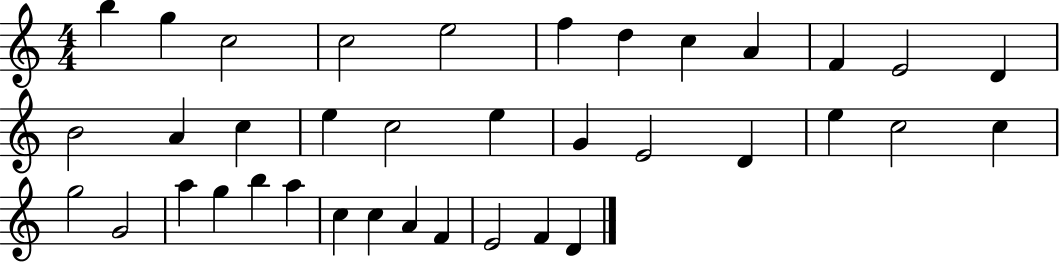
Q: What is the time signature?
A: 4/4